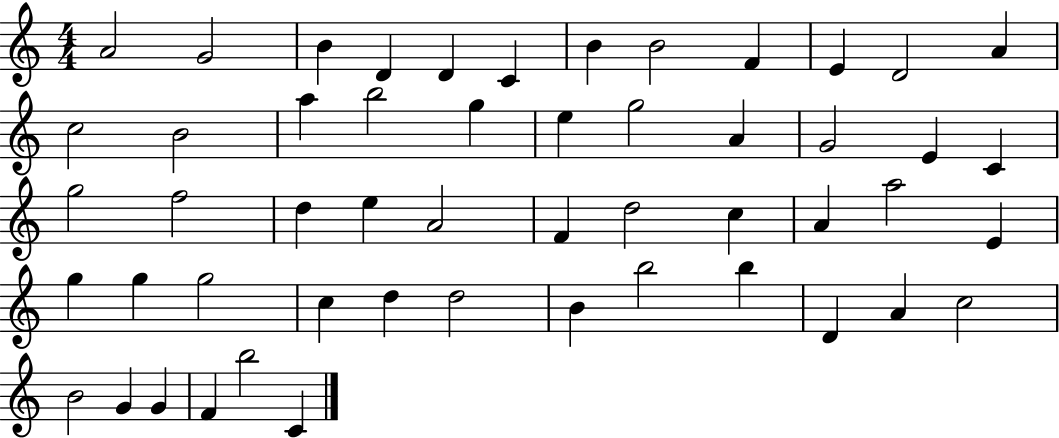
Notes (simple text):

A4/h G4/h B4/q D4/q D4/q C4/q B4/q B4/h F4/q E4/q D4/h A4/q C5/h B4/h A5/q B5/h G5/q E5/q G5/h A4/q G4/h E4/q C4/q G5/h F5/h D5/q E5/q A4/h F4/q D5/h C5/q A4/q A5/h E4/q G5/q G5/q G5/h C5/q D5/q D5/h B4/q B5/h B5/q D4/q A4/q C5/h B4/h G4/q G4/q F4/q B5/h C4/q